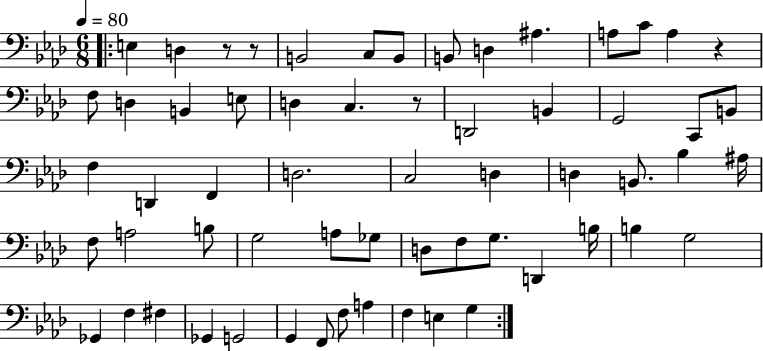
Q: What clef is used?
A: bass